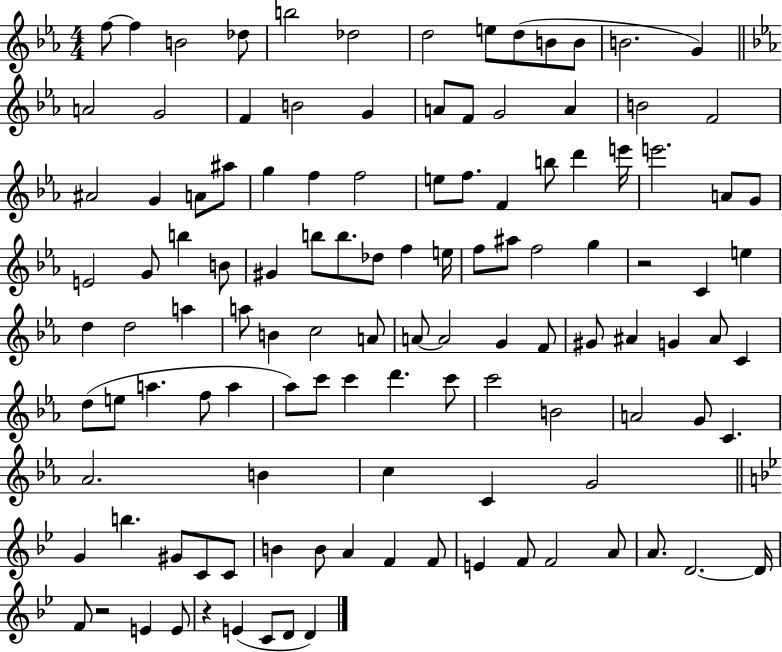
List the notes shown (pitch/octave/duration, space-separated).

F5/e F5/q B4/h Db5/e B5/h Db5/h D5/h E5/e D5/e B4/e B4/e B4/h. G4/q A4/h G4/h F4/q B4/h G4/q A4/e F4/e G4/h A4/q B4/h F4/h A#4/h G4/q A4/e A#5/e G5/q F5/q F5/h E5/e F5/e. F4/q B5/e D6/q E6/s E6/h. A4/e G4/e E4/h G4/e B5/q B4/e G#4/q B5/e B5/e. Db5/e F5/q E5/s F5/e A#5/e F5/h G5/q R/h C4/q E5/q D5/q D5/h A5/q A5/e B4/q C5/h A4/e A4/e A4/h G4/q F4/e G#4/e A#4/q G4/q A#4/e C4/q D5/e E5/e A5/q. F5/e A5/q Ab5/e C6/e C6/q D6/q. C6/e C6/h B4/h A4/h G4/e C4/q. Ab4/h. B4/q C5/q C4/q G4/h G4/q B5/q. G#4/e C4/e C4/e B4/q B4/e A4/q F4/q F4/e E4/q F4/e F4/h A4/e A4/e. D4/h. D4/s F4/e R/h E4/q E4/e R/q E4/q C4/e D4/e D4/q